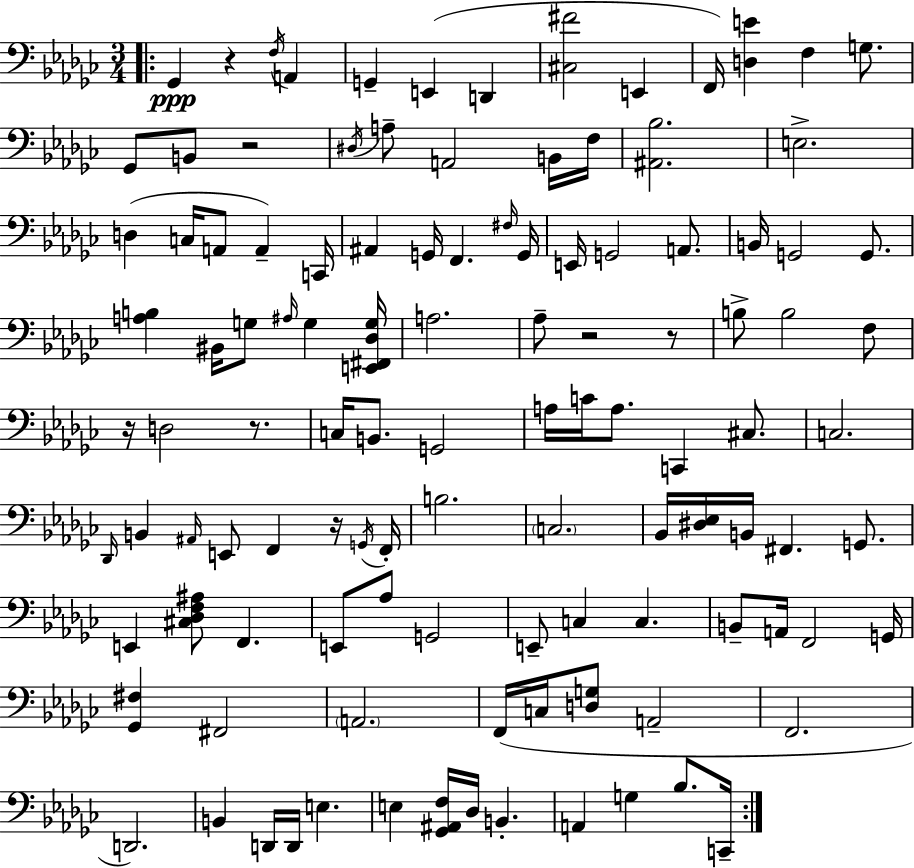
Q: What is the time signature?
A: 3/4